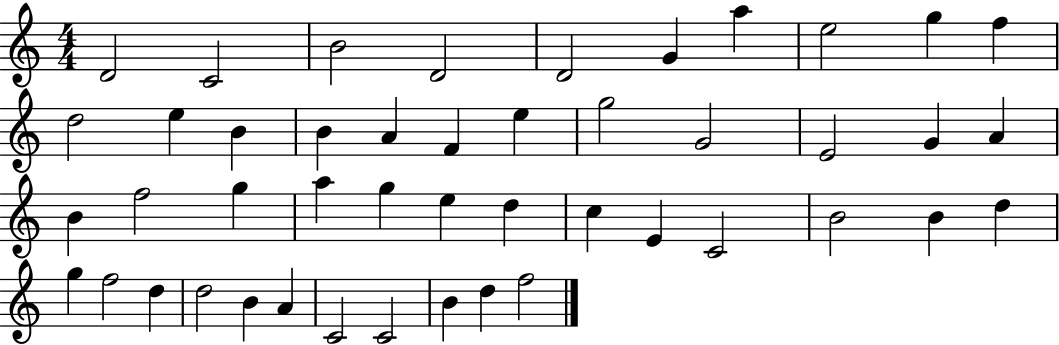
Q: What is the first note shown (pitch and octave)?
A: D4